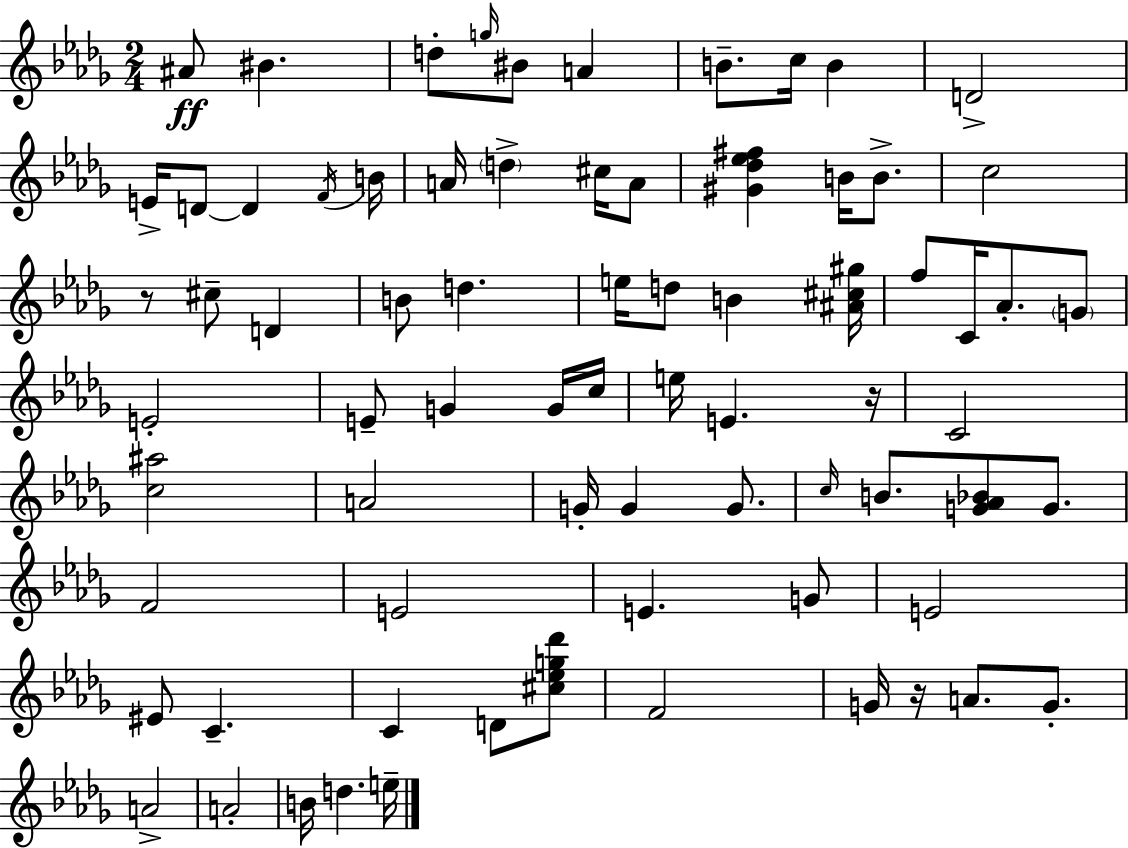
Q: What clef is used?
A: treble